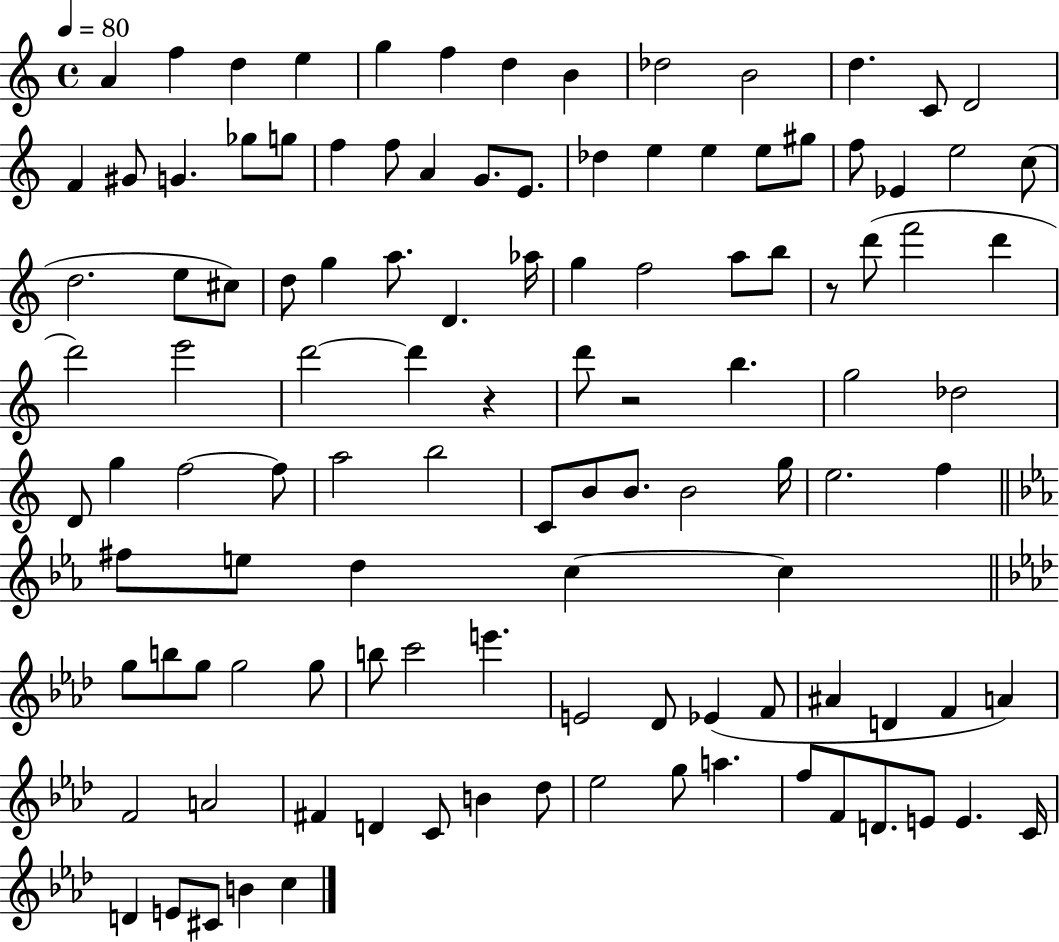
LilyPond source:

{
  \clef treble
  \time 4/4
  \defaultTimeSignature
  \key c \major
  \tempo 4 = 80
  a'4 f''4 d''4 e''4 | g''4 f''4 d''4 b'4 | des''2 b'2 | d''4. c'8 d'2 | \break f'4 gis'8 g'4. ges''8 g''8 | f''4 f''8 a'4 g'8. e'8. | des''4 e''4 e''4 e''8 gis''8 | f''8 ees'4 e''2 c''8( | \break d''2. e''8 cis''8) | d''8 g''4 a''8. d'4. aes''16 | g''4 f''2 a''8 b''8 | r8 d'''8( f'''2 d'''4 | \break d'''2) e'''2 | d'''2~ d'''4 r4 | d'''8 r2 b''4. | g''2 des''2 | \break d'8 g''4 f''2~ f''8 | a''2 b''2 | c'8 b'8 b'8. b'2 g''16 | e''2. f''4 | \break \bar "||" \break \key ees \major fis''8 e''8 d''4 c''4~ c''4 | \bar "||" \break \key f \minor g''8 b''8 g''8 g''2 g''8 | b''8 c'''2 e'''4. | e'2 des'8 ees'4( f'8 | ais'4 d'4 f'4 a'4) | \break f'2 a'2 | fis'4 d'4 c'8 b'4 des''8 | ees''2 g''8 a''4. | f''8 f'8 d'8. e'8 e'4. c'16 | \break d'4 e'8 cis'8 b'4 c''4 | \bar "|."
}